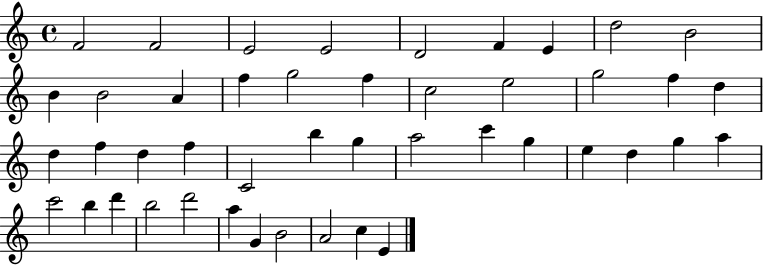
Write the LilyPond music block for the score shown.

{
  \clef treble
  \time 4/4
  \defaultTimeSignature
  \key c \major
  f'2 f'2 | e'2 e'2 | d'2 f'4 e'4 | d''2 b'2 | \break b'4 b'2 a'4 | f''4 g''2 f''4 | c''2 e''2 | g''2 f''4 d''4 | \break d''4 f''4 d''4 f''4 | c'2 b''4 g''4 | a''2 c'''4 g''4 | e''4 d''4 g''4 a''4 | \break c'''2 b''4 d'''4 | b''2 d'''2 | a''4 g'4 b'2 | a'2 c''4 e'4 | \break \bar "|."
}